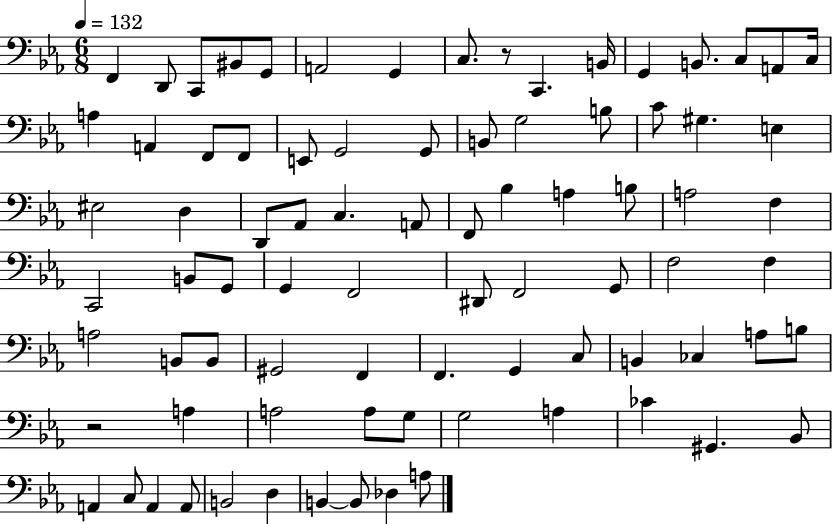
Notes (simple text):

F2/q D2/e C2/e B#2/e G2/e A2/h G2/q C3/e. R/e C2/q. B2/s G2/q B2/e. C3/e A2/e C3/s A3/q A2/q F2/e F2/e E2/e G2/h G2/e B2/e G3/h B3/e C4/e G#3/q. E3/q E#3/h D3/q D2/e Ab2/e C3/q. A2/e F2/e Bb3/q A3/q B3/e A3/h F3/q C2/h B2/e G2/e G2/q F2/h D#2/e F2/h G2/e F3/h F3/q A3/h B2/e B2/e G#2/h F2/q F2/q. G2/q C3/e B2/q Cb3/q A3/e B3/e R/h A3/q A3/h A3/e G3/e G3/h A3/q Cb4/q G#2/q. Bb2/e A2/q C3/e A2/q A2/e B2/h D3/q B2/q B2/e Db3/q A3/e